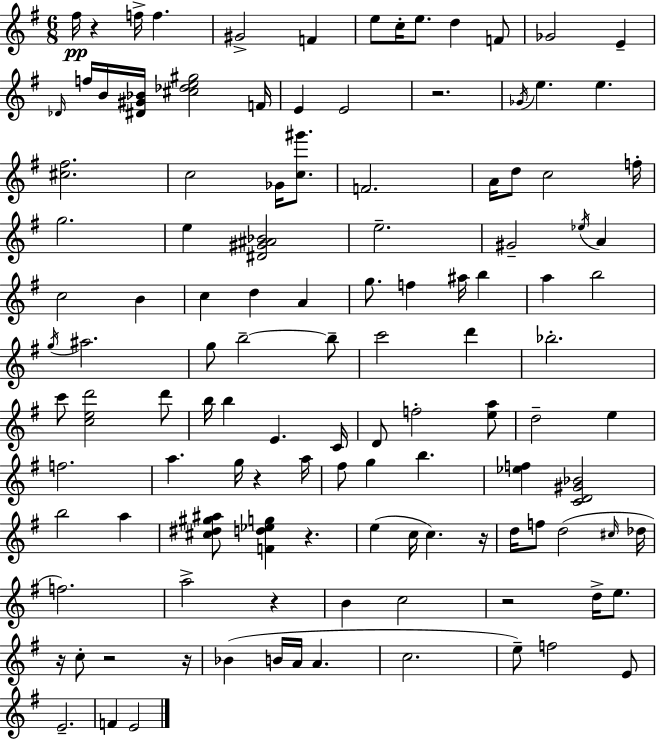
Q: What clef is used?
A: treble